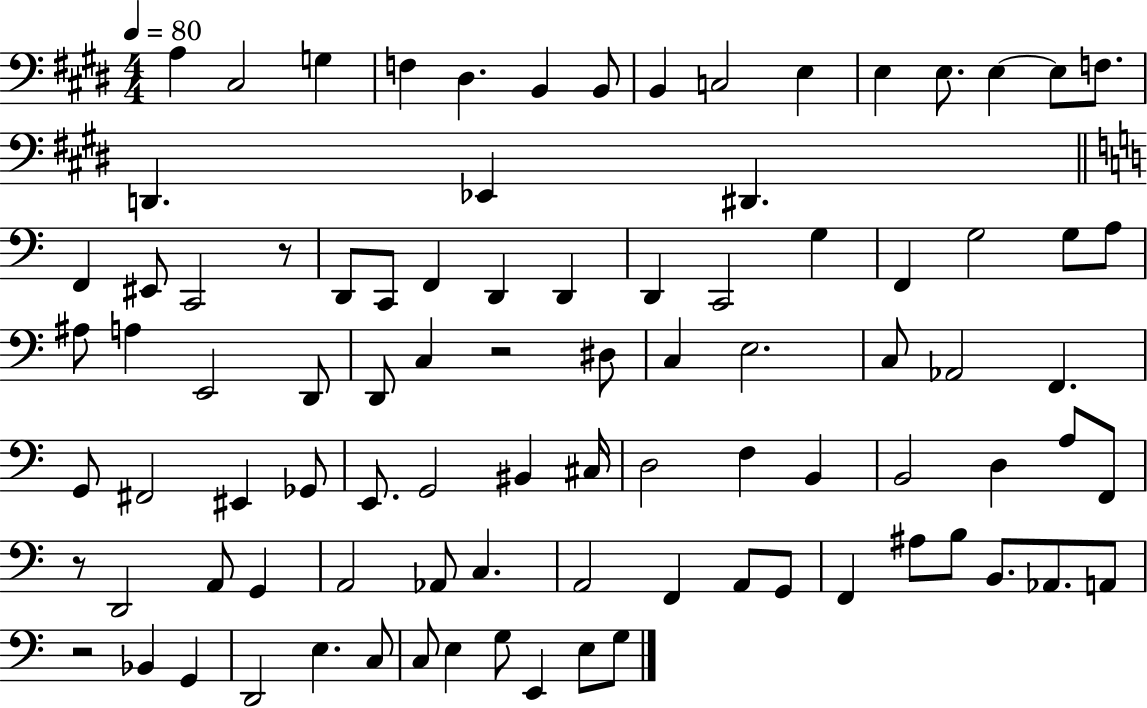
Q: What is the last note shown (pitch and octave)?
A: G3